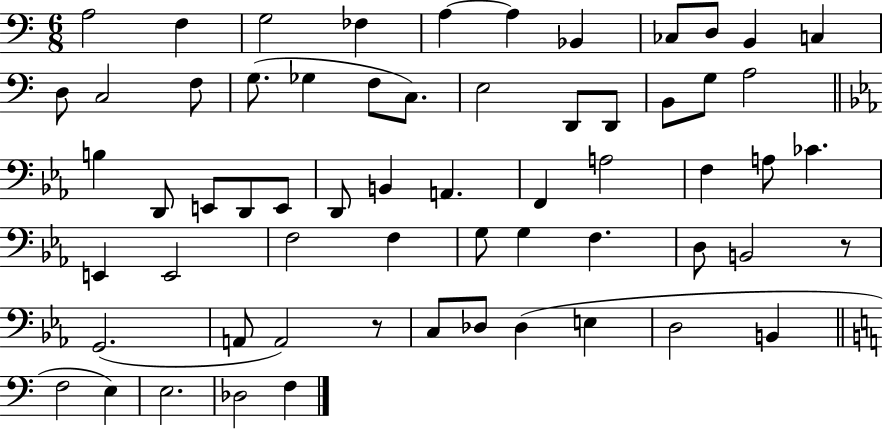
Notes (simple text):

A3/h F3/q G3/h Fb3/q A3/q A3/q Bb2/q Cb3/e D3/e B2/q C3/q D3/e C3/h F3/e G3/e. Gb3/q F3/e C3/e. E3/h D2/e D2/e B2/e G3/e A3/h B3/q D2/e E2/e D2/e E2/e D2/e B2/q A2/q. F2/q A3/h F3/q A3/e Cb4/q. E2/q E2/h F3/h F3/q G3/e G3/q F3/q. D3/e B2/h R/e G2/h. A2/e A2/h R/e C3/e Db3/e Db3/q E3/q D3/h B2/q F3/h E3/q E3/h. Db3/h F3/q